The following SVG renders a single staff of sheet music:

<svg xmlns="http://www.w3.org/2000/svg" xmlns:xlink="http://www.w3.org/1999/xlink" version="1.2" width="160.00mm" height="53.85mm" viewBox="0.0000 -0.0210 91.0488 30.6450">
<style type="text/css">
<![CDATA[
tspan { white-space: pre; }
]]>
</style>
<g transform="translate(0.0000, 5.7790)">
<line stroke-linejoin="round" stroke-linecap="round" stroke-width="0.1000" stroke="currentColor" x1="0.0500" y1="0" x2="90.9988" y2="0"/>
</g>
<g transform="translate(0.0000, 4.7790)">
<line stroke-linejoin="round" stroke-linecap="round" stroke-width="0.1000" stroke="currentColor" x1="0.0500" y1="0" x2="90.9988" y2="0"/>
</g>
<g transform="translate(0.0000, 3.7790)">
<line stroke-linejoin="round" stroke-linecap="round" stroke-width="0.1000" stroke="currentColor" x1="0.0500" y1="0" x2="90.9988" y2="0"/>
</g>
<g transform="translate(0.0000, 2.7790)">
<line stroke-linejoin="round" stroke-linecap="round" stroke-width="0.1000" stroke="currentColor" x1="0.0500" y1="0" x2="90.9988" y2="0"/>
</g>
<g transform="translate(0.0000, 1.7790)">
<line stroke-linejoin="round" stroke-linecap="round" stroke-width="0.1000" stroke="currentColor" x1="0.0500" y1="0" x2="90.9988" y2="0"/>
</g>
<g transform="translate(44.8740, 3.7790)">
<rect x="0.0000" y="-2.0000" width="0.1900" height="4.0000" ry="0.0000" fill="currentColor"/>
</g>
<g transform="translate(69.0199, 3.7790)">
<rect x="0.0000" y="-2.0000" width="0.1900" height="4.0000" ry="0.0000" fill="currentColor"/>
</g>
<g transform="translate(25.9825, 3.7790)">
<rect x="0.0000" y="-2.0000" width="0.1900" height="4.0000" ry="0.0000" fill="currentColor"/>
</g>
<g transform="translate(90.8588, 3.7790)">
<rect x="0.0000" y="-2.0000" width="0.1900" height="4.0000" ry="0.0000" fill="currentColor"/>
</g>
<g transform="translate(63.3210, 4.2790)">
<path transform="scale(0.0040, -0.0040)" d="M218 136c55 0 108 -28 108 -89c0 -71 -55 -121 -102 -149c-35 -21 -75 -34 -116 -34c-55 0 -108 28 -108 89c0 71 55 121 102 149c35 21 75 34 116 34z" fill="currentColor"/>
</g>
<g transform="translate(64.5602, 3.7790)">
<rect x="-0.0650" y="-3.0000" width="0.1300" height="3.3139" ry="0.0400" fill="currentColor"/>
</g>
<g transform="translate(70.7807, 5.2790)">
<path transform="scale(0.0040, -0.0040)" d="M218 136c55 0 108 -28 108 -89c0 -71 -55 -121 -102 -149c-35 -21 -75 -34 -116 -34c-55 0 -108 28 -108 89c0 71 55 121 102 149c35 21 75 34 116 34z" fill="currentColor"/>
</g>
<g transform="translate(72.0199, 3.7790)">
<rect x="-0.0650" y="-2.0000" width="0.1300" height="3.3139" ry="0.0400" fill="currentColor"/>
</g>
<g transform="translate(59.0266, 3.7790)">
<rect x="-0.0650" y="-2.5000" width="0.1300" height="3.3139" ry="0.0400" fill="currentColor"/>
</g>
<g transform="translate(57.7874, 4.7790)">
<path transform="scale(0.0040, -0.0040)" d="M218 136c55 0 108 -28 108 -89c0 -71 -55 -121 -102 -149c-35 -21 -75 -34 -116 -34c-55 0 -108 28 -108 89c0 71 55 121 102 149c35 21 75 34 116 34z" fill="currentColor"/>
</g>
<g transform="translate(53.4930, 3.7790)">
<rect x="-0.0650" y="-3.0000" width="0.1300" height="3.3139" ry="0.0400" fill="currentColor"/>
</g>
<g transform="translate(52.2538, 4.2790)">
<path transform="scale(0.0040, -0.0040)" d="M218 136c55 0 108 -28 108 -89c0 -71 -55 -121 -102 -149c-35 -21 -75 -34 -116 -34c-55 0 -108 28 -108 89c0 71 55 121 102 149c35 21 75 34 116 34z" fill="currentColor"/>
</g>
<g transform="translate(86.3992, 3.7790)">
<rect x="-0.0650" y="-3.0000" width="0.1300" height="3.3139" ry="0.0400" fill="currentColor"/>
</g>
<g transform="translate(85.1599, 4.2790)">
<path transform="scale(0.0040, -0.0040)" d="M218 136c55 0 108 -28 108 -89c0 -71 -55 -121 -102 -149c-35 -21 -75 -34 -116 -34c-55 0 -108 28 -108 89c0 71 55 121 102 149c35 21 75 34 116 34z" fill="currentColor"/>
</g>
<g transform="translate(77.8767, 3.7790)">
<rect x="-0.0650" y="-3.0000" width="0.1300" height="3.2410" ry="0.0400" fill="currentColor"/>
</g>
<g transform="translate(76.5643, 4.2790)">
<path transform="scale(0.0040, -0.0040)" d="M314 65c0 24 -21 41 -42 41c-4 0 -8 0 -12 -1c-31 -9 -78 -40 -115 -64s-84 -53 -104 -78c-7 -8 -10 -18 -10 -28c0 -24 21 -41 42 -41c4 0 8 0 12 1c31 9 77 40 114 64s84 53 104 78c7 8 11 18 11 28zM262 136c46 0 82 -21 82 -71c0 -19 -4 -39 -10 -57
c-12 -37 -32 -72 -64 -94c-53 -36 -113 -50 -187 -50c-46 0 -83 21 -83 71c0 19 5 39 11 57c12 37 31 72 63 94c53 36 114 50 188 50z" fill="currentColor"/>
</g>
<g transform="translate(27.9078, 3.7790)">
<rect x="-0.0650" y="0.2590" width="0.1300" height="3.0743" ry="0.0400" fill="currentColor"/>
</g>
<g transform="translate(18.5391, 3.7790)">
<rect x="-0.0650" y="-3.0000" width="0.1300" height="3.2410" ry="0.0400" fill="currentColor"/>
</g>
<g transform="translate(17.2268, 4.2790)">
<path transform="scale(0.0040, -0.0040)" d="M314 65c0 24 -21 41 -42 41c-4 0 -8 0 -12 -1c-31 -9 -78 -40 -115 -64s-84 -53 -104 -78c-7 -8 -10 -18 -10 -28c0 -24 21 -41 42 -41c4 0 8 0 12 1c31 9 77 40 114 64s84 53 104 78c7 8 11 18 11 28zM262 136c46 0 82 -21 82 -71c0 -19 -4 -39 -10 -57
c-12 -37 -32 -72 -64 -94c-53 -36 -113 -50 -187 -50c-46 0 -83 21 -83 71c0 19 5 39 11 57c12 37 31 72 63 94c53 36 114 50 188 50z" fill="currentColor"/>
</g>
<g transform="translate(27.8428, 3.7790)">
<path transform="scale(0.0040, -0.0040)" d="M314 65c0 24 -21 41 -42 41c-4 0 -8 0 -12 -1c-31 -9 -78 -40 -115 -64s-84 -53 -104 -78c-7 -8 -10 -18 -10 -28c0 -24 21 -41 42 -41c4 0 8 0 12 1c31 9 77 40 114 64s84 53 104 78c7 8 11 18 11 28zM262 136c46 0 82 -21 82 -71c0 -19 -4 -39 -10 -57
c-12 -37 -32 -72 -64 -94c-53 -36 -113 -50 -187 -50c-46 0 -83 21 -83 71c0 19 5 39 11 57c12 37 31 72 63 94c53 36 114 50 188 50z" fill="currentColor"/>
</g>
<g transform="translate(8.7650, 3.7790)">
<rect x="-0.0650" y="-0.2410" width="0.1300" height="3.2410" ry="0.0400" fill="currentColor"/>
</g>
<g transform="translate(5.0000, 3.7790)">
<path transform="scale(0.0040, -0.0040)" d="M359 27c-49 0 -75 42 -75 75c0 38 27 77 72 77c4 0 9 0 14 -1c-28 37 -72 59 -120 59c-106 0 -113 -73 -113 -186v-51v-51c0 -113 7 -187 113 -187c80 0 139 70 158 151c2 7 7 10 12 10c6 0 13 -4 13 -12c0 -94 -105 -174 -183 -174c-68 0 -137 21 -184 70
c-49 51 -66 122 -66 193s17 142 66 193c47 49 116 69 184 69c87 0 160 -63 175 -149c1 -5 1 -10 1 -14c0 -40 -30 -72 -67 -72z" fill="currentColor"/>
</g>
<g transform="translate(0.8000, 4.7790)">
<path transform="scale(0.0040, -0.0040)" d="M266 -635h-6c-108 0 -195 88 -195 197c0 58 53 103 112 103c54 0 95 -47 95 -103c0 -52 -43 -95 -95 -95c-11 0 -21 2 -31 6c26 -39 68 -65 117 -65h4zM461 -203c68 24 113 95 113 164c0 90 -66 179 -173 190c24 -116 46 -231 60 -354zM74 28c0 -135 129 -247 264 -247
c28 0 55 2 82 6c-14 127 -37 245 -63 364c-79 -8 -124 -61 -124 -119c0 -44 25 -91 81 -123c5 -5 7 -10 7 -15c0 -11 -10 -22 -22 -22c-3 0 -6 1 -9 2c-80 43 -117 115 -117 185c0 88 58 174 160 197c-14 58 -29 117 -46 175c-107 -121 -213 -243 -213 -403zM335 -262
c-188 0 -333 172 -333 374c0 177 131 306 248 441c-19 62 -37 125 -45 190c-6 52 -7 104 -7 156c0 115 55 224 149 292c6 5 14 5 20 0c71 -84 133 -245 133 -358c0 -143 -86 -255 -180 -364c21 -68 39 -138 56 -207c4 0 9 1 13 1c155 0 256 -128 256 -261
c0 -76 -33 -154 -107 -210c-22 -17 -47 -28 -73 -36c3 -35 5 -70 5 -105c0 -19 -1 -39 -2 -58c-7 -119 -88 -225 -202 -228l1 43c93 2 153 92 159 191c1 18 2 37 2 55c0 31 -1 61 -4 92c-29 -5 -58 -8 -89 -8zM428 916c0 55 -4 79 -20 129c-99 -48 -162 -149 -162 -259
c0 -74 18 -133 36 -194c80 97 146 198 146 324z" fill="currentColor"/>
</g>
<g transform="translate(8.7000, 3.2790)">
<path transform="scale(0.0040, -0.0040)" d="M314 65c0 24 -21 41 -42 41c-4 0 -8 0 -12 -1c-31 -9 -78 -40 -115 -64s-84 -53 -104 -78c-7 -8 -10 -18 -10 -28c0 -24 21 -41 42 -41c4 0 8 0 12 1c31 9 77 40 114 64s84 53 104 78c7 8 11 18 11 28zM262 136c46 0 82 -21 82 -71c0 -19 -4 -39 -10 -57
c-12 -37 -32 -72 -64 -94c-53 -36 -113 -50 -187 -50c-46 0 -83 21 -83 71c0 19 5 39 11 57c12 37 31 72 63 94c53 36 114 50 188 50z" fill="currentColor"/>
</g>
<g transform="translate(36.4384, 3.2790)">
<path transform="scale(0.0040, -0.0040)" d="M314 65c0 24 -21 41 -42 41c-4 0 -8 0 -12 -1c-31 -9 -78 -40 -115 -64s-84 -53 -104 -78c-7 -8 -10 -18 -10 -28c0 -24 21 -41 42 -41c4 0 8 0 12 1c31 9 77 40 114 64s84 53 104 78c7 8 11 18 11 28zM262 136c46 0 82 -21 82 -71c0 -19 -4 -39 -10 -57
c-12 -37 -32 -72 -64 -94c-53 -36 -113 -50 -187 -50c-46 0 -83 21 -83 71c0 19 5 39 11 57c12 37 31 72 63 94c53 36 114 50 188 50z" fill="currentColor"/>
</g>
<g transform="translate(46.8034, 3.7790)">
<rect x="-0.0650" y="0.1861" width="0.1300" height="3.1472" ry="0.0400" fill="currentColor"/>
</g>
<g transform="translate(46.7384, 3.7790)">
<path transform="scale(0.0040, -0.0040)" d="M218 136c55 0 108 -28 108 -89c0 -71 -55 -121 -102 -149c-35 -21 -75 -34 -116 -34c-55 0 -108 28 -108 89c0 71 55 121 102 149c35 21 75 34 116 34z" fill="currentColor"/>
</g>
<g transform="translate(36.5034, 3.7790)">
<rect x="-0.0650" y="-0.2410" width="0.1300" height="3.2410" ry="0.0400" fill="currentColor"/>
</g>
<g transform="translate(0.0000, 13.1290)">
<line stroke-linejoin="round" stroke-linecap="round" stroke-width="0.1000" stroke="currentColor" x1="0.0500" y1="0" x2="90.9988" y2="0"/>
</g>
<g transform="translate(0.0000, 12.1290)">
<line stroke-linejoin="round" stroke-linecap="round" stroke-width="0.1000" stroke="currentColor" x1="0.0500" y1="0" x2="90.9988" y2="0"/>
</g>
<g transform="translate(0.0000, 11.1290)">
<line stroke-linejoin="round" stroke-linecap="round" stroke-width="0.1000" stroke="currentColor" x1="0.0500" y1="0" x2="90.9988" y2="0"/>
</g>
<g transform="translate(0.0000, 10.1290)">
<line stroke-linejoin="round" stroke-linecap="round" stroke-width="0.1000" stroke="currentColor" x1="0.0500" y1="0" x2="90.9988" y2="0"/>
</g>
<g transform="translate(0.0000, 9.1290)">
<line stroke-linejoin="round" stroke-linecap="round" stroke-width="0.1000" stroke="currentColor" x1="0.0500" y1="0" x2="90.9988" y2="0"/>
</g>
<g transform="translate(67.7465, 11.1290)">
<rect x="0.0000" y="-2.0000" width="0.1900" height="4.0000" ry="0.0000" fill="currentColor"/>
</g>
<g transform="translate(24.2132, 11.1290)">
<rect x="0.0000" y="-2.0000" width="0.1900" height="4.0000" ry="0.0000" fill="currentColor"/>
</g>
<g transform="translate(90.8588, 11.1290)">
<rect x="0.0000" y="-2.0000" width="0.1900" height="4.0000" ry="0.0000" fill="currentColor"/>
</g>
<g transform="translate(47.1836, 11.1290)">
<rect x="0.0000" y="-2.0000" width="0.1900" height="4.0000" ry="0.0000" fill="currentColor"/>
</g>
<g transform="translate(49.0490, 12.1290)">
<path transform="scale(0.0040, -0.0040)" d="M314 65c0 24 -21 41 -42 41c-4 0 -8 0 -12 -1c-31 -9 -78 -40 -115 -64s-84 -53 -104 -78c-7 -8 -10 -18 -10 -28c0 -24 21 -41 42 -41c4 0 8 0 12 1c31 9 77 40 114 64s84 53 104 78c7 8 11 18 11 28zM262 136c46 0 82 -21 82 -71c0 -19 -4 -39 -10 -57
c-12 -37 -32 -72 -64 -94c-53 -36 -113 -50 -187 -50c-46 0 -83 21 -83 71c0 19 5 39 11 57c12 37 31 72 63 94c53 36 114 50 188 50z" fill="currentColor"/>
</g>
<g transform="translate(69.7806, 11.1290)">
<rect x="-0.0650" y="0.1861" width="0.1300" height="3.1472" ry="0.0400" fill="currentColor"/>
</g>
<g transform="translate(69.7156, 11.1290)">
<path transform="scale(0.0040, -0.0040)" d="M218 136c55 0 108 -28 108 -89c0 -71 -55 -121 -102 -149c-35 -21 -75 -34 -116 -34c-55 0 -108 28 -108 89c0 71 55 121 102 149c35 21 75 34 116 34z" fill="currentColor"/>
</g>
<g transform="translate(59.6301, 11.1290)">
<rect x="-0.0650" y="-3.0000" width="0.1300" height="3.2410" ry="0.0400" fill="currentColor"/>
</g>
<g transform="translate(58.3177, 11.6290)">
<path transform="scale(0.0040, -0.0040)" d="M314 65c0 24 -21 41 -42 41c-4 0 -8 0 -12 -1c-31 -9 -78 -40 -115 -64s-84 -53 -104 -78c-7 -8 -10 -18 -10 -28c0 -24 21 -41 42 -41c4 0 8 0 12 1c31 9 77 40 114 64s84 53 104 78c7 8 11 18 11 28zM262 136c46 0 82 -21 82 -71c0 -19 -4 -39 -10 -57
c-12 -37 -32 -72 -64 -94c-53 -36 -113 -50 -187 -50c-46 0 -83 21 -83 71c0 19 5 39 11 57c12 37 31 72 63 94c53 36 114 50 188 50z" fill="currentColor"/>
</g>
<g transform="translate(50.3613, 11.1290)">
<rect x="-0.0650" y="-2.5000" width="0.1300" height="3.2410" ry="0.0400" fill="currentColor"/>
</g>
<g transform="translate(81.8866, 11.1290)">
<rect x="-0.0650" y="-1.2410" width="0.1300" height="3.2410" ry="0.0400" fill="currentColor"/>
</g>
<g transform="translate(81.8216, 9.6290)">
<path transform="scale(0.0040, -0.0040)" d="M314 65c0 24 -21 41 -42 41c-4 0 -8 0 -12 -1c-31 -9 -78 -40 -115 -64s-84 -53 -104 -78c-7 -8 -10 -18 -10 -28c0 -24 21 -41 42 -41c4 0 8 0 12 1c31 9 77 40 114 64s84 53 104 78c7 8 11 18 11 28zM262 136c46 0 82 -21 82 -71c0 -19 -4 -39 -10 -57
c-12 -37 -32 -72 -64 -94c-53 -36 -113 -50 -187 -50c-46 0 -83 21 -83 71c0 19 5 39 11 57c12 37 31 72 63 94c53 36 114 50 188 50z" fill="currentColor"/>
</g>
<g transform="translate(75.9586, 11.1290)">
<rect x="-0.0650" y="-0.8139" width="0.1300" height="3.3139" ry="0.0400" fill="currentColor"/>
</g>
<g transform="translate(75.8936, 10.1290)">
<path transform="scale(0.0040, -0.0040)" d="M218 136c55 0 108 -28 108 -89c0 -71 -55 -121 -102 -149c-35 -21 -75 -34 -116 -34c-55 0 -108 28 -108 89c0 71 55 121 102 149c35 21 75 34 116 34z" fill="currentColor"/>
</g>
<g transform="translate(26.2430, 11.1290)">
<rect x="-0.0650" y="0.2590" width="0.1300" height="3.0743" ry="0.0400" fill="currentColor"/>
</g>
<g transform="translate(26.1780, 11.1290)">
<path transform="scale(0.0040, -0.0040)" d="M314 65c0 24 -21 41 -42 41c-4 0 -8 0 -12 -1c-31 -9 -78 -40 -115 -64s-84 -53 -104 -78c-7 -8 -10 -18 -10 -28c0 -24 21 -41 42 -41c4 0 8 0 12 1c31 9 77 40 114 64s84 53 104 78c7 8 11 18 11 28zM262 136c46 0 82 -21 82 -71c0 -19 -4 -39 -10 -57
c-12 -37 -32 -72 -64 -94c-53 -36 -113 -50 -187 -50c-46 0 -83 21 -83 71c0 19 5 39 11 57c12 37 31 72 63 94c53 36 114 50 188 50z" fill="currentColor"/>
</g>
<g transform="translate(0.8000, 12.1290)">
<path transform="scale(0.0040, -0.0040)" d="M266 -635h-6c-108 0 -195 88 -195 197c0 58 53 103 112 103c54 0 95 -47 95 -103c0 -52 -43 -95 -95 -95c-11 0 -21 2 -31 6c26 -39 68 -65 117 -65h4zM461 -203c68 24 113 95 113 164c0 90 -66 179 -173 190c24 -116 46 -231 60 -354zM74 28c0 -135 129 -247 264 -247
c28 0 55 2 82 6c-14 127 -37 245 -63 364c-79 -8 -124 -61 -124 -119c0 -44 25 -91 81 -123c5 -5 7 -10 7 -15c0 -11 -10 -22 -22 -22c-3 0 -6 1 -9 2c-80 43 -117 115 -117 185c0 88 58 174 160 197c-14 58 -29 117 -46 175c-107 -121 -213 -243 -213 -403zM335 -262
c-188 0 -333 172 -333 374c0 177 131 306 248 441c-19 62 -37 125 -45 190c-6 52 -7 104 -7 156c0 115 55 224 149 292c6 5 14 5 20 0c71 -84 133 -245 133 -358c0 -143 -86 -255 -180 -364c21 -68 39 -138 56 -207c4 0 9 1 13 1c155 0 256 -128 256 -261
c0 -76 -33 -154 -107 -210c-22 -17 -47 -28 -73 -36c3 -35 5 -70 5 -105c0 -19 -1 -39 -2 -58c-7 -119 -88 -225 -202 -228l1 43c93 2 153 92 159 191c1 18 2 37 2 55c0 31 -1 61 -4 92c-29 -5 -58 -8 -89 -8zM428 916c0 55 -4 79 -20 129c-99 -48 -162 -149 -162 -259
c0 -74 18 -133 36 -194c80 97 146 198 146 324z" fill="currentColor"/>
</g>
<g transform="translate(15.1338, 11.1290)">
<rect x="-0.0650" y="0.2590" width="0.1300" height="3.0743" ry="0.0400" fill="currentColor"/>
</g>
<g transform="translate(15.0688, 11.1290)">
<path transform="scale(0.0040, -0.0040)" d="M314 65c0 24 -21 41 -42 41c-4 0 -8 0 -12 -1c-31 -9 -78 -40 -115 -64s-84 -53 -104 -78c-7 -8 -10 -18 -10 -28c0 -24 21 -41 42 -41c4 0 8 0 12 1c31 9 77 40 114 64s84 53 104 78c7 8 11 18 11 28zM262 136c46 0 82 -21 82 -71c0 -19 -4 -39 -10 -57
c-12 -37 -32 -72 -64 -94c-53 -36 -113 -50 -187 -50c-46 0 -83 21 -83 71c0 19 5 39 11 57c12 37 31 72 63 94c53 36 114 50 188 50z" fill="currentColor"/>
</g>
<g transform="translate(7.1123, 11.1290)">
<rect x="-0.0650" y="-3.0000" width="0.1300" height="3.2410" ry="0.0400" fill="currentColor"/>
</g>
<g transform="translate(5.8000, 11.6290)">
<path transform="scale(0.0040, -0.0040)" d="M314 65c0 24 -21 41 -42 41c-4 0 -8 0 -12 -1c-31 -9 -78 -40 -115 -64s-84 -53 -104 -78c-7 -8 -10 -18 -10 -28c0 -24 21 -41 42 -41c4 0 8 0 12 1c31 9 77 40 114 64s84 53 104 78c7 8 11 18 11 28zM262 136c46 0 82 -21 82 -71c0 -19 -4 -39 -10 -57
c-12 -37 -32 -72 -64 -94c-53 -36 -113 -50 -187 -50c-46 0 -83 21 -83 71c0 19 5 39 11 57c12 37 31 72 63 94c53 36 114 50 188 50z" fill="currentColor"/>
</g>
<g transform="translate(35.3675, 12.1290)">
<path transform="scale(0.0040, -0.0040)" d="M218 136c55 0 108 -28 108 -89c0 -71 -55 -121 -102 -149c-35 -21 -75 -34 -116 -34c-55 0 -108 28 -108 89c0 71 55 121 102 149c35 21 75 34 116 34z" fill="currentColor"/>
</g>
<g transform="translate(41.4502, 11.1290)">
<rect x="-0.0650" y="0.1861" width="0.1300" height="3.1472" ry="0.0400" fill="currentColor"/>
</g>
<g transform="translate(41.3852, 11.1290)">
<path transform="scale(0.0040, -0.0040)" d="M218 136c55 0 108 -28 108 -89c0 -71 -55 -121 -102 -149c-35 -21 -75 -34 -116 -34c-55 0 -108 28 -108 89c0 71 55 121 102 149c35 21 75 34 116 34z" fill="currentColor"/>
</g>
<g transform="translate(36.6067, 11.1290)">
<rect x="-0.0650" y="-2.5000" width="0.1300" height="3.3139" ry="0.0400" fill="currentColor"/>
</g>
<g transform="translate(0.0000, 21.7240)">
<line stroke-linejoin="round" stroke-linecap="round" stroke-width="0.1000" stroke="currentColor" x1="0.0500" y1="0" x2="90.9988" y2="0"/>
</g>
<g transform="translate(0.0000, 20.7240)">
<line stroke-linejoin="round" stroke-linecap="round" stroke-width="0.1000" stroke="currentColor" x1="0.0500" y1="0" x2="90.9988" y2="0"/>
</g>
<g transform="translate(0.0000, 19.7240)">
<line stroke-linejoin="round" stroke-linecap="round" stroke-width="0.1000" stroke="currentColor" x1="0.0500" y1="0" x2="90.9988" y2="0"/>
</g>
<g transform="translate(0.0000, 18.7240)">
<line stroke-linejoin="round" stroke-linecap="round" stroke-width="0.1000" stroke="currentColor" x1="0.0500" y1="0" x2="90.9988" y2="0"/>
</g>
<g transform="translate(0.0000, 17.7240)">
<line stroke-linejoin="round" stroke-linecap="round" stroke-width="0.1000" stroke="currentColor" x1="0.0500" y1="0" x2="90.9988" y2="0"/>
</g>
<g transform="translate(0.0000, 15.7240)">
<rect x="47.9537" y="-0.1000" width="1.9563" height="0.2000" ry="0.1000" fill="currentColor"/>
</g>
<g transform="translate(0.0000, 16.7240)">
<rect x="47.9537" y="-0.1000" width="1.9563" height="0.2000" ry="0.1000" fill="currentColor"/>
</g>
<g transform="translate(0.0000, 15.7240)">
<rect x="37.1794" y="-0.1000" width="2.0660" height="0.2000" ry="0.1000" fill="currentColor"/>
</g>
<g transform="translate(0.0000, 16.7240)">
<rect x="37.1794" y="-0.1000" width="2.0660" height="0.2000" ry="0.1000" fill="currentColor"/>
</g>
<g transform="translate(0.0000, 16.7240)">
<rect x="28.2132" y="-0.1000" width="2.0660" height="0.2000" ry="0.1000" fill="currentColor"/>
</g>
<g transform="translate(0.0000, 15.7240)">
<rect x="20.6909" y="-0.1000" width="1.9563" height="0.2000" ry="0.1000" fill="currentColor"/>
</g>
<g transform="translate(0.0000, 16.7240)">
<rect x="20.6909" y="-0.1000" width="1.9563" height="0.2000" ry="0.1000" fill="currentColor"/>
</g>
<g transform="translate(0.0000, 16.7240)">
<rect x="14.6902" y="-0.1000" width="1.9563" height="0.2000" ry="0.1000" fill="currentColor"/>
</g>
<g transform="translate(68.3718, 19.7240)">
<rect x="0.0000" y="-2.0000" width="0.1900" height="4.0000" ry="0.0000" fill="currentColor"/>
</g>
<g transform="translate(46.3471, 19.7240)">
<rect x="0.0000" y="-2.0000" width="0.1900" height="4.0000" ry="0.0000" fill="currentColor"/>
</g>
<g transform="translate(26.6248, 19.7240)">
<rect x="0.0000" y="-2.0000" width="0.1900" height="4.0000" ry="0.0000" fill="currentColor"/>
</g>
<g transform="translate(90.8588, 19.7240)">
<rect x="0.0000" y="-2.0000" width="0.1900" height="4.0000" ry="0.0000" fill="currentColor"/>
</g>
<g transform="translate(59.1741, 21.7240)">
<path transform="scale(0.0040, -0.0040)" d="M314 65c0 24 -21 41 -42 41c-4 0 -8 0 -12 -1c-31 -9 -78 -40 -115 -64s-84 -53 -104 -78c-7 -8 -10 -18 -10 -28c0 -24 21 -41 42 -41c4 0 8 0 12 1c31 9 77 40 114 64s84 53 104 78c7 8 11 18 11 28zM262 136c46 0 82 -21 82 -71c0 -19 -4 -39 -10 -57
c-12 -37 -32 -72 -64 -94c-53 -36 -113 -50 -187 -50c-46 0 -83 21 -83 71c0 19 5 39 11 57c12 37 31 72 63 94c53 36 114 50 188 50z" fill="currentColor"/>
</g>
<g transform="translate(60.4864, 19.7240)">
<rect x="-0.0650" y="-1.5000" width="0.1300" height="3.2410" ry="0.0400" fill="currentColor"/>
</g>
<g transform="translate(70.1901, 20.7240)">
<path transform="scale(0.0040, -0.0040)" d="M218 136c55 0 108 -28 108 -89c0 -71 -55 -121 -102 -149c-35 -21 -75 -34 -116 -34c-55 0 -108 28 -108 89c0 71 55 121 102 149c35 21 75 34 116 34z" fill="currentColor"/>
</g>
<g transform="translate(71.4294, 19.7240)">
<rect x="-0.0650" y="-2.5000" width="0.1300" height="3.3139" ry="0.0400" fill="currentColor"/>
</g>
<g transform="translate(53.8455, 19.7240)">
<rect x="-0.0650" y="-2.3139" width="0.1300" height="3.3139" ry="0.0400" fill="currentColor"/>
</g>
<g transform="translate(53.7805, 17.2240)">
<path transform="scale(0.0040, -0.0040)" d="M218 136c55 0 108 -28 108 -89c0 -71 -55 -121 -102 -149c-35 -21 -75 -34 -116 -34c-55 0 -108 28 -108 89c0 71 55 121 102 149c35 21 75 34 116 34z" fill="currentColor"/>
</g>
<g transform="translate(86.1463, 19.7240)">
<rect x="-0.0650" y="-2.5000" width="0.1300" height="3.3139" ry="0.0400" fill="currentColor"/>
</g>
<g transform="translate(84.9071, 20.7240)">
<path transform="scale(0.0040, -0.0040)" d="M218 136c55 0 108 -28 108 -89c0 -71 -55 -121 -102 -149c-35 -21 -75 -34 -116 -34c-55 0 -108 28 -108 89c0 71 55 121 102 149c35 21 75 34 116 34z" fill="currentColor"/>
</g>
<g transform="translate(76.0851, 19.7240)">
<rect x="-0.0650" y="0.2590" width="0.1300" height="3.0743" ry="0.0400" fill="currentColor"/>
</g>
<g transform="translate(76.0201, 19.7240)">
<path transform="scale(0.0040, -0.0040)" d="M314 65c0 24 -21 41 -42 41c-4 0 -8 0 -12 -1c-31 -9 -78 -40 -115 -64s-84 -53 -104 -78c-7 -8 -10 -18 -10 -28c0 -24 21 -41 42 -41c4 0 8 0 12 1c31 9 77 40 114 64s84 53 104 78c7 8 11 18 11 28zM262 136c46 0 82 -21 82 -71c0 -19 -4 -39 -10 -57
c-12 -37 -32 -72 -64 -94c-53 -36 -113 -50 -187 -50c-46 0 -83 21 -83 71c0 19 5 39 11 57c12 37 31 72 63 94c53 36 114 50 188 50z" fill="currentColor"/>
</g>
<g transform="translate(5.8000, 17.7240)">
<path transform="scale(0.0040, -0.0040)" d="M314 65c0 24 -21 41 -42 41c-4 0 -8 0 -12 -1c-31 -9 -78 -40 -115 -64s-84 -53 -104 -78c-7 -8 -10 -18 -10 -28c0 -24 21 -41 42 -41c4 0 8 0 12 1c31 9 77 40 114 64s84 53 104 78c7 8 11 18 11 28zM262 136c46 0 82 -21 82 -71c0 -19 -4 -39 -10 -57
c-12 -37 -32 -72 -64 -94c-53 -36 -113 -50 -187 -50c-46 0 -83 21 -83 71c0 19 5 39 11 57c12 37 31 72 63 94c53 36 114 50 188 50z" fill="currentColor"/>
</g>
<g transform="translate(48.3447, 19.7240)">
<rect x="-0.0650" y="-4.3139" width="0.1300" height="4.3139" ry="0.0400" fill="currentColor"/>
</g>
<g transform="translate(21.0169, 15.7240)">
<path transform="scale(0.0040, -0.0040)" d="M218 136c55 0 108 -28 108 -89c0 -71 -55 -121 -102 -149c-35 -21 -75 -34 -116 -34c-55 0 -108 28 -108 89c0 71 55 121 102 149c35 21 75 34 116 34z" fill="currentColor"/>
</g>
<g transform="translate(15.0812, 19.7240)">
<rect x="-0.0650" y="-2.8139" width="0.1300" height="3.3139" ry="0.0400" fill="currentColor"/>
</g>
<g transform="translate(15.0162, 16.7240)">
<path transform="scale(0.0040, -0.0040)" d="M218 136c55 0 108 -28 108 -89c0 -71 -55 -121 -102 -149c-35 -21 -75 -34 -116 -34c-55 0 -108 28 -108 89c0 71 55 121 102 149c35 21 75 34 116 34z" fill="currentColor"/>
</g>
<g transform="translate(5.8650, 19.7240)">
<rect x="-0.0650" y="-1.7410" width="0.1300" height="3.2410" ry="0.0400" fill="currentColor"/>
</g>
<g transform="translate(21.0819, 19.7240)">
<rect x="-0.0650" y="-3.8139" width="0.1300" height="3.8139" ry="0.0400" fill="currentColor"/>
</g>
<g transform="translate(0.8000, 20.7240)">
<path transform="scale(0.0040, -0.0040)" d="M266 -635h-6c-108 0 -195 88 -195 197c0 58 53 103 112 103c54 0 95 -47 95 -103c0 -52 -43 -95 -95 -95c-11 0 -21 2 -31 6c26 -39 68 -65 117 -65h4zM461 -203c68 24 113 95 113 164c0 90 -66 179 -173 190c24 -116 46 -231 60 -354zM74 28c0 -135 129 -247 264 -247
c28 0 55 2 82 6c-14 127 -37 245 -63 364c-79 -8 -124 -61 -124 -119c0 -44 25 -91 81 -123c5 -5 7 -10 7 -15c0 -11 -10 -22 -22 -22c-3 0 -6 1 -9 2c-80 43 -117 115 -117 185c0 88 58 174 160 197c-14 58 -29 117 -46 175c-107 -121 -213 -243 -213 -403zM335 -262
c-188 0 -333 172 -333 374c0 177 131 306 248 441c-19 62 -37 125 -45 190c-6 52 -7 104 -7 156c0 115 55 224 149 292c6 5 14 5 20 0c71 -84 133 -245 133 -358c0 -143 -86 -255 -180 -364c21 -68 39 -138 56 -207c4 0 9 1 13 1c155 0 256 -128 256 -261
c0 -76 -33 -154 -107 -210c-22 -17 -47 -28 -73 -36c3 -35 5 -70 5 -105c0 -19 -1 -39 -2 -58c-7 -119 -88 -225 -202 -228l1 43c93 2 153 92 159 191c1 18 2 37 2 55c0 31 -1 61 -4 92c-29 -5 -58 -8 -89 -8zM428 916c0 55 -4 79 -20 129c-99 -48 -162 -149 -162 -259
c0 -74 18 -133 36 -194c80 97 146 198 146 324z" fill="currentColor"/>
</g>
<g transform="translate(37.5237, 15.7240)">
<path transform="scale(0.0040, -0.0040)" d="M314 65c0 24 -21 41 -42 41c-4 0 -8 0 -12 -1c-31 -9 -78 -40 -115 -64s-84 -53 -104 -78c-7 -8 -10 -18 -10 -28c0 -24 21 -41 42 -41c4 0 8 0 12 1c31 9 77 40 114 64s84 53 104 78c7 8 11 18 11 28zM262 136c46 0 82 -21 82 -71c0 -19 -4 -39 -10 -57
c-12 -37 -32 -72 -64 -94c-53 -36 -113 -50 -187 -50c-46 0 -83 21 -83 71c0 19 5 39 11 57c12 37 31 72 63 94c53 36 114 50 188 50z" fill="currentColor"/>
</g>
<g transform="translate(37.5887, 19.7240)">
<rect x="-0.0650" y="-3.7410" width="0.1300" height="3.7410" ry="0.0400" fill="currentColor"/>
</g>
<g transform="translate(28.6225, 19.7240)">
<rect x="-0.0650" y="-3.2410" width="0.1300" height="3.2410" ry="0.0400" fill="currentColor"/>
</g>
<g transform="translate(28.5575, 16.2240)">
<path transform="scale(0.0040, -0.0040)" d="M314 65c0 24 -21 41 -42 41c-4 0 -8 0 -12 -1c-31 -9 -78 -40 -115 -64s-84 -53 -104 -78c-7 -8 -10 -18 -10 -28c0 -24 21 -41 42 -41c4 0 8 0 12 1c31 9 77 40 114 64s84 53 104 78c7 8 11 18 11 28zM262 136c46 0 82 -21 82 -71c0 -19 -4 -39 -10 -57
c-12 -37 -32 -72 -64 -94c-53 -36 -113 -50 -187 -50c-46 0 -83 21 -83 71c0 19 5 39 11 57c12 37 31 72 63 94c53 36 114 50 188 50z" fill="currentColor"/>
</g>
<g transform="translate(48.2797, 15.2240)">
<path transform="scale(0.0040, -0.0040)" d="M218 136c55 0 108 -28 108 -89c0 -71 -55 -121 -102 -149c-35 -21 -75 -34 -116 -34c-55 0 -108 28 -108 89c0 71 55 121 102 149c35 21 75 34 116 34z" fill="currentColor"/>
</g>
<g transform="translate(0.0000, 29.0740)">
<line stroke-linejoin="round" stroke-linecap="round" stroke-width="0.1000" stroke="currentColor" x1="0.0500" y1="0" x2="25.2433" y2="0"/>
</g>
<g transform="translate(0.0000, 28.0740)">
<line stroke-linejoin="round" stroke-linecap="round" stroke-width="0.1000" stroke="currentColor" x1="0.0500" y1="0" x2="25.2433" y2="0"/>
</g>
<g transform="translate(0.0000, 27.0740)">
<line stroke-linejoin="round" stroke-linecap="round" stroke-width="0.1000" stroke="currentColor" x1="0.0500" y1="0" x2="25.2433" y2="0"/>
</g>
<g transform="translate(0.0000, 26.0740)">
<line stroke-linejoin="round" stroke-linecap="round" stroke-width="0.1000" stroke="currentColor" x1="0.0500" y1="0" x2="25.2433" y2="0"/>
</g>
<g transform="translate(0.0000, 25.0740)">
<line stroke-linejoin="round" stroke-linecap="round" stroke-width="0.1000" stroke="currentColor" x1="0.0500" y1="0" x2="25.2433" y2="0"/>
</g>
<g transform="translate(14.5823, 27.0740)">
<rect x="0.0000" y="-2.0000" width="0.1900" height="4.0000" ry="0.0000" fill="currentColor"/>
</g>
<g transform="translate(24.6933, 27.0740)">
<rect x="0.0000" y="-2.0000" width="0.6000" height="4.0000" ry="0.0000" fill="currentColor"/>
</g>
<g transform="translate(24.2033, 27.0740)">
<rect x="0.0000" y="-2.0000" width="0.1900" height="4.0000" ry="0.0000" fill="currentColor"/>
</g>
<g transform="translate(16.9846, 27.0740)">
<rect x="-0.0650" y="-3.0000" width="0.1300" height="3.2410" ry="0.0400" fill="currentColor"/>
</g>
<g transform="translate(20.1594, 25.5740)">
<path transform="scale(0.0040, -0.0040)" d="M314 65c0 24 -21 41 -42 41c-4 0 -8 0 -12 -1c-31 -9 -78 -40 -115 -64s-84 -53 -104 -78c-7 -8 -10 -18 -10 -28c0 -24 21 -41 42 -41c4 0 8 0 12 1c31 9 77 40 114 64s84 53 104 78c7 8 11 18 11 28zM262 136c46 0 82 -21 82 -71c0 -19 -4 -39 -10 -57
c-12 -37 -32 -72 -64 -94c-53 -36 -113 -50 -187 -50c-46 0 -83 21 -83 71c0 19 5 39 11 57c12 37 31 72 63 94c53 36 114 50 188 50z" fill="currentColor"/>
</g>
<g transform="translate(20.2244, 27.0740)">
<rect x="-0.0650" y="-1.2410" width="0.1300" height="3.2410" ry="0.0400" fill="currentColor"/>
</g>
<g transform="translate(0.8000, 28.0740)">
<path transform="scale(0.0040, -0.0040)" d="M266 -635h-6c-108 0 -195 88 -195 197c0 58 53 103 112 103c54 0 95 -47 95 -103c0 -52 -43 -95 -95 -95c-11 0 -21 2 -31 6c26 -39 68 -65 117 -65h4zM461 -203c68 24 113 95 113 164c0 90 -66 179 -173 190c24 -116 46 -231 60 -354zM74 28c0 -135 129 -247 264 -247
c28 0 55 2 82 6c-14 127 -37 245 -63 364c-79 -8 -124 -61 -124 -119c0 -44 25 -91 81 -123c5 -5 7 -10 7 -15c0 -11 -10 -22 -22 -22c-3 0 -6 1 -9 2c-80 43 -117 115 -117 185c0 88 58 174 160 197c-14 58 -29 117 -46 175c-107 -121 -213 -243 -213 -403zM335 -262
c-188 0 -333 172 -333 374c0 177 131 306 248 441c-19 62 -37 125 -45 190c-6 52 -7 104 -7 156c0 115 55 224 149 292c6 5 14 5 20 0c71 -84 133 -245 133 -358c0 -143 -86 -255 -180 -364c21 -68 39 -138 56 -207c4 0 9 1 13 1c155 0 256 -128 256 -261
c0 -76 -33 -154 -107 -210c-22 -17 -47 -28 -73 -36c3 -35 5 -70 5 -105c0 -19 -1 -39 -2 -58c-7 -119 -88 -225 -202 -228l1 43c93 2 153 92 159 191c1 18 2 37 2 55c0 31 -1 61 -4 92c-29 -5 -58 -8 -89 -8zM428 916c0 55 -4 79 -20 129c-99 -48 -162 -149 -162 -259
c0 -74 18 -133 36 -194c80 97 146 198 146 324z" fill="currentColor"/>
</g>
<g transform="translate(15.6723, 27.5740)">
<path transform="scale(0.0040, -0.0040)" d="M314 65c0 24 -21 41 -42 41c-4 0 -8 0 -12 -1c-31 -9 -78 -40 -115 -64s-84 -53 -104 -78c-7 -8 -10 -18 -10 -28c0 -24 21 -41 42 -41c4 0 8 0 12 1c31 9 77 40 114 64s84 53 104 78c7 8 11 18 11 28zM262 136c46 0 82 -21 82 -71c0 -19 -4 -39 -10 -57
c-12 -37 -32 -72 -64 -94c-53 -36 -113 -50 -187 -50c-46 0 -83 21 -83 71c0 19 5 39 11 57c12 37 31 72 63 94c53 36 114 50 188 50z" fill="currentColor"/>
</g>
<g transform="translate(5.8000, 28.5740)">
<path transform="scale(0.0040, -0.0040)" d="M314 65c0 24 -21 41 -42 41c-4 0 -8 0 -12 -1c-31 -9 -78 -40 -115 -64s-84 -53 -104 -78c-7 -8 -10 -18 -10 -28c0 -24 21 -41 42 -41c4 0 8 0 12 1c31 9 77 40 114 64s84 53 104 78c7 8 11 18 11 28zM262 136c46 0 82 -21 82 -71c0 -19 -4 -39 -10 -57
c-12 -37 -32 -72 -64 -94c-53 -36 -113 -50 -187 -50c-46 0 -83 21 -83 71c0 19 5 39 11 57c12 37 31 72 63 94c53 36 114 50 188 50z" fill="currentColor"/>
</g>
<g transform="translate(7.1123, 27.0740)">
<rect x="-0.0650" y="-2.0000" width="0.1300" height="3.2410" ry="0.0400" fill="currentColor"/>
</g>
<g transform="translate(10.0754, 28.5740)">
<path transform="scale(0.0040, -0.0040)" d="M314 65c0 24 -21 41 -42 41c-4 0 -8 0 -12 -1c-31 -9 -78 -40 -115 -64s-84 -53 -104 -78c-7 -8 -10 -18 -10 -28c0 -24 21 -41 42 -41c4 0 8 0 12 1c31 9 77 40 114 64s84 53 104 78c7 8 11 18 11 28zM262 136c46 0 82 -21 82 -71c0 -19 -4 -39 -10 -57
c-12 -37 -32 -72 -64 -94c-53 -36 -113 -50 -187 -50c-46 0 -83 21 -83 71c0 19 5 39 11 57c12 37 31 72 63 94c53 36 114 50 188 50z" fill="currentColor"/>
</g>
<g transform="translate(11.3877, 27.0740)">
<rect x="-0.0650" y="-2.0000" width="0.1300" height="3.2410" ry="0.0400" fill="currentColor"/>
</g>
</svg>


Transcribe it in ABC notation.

X:1
T:
M:C
L:1/8
K:C
c4 A4 | B4 c4 | B2 A2 G2 A2 | F2 A4 A2 |
A4 B4 | B4 G2 B2 | G4 A4 | B2 d2 e4 |
f4 a2 c'2 | b4 c'4 | d'2 g2 E4 | G2 B4 G2 |
F4 F4 | A4 e4 |]